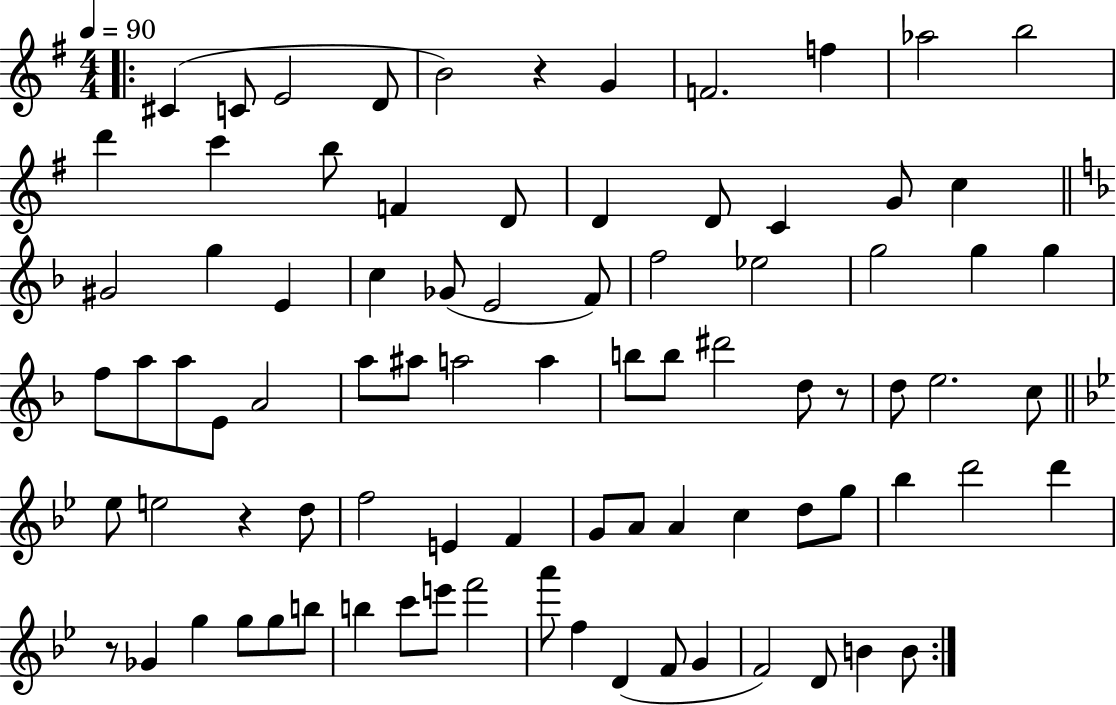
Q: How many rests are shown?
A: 4